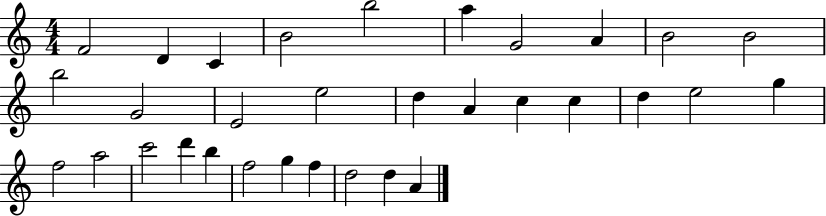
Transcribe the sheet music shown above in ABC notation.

X:1
T:
M:4/4
L:1/8
K:C
F4 D2 C2 | B4 b4 | a2 G4 A2 | B4 B4 |
b4 G4 | E4 e4 | d2 A2 c2 c2 | d2 e4 g2 |
f4 a4 | c'4 d'2 b2 | f4 g2 f2 | d4 d2 A2 |]